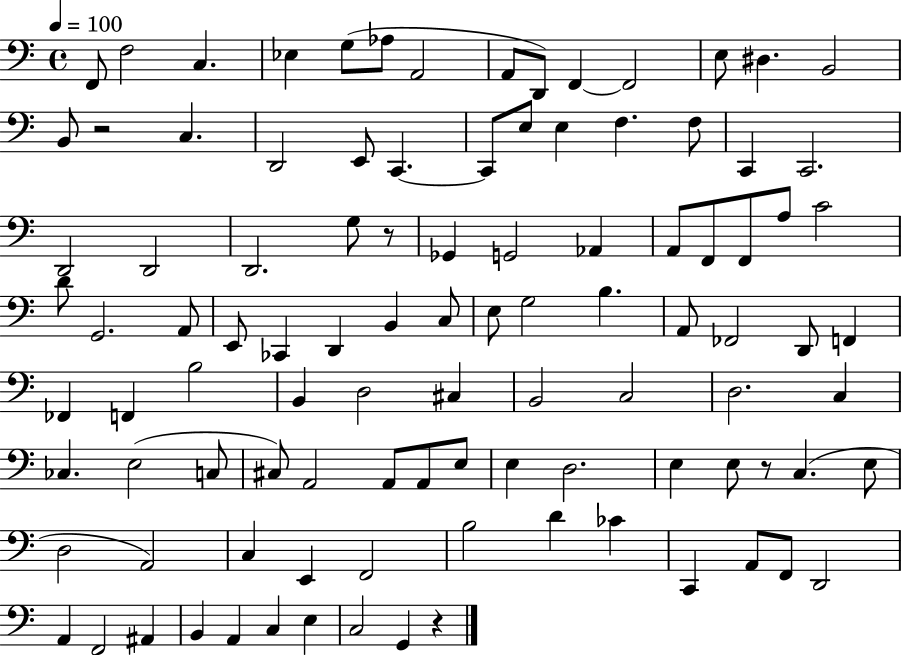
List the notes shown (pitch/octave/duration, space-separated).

F2/e F3/h C3/q. Eb3/q G3/e Ab3/e A2/h A2/e D2/e F2/q F2/h E3/e D#3/q. B2/h B2/e R/h C3/q. D2/h E2/e C2/q. C2/e E3/e E3/q F3/q. F3/e C2/q C2/h. D2/h D2/h D2/h. G3/e R/e Gb2/q G2/h Ab2/q A2/e F2/e F2/e A3/e C4/h D4/e G2/h. A2/e E2/e Cb2/q D2/q B2/q C3/e E3/e G3/h B3/q. A2/e Fb2/h D2/e F2/q Fb2/q F2/q B3/h B2/q D3/h C#3/q B2/h C3/h D3/h. C3/q Cb3/q. E3/h C3/e C#3/e A2/h A2/e A2/e E3/e E3/q D3/h. E3/q E3/e R/e C3/q. E3/e D3/h A2/h C3/q E2/q F2/h B3/h D4/q Cb4/q C2/q A2/e F2/e D2/h A2/q F2/h A#2/q B2/q A2/q C3/q E3/q C3/h G2/q R/q